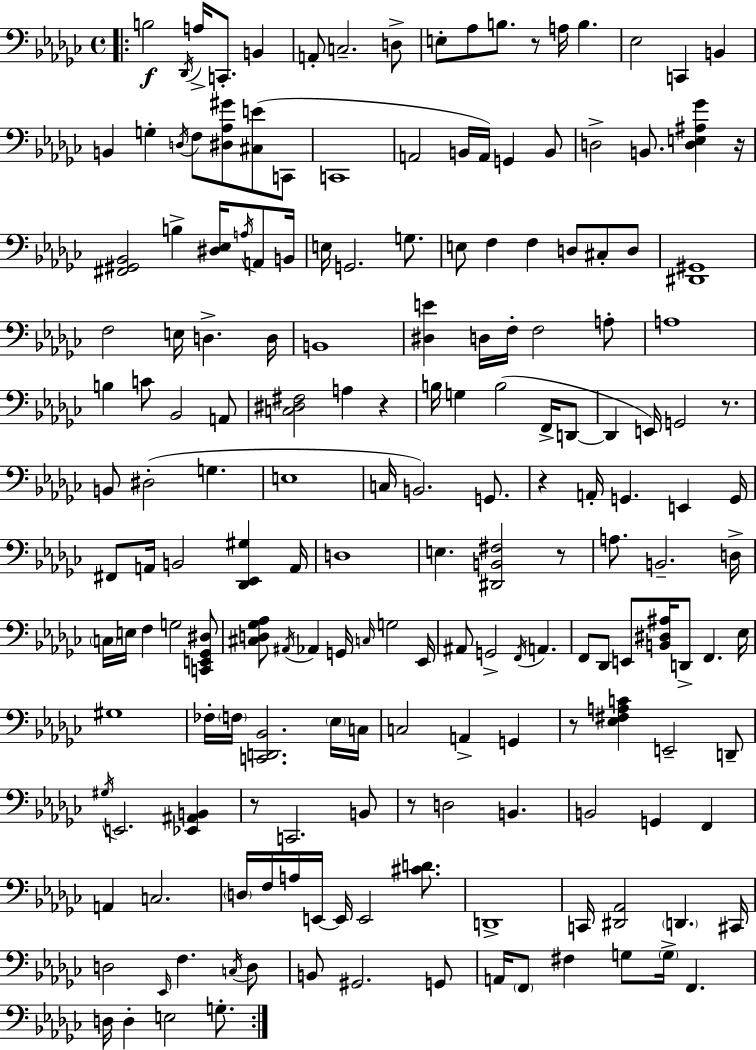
X:1
T:
M:C
L:1/8
K:Ebm clef=bass
|: !f!=B,4 {/D,,/2} !accent!=A,/2 .=C,,3/2 =B,,2 | .=A,, !tenuto!=C,6 !accent!=D, | .=E, A, =B,3/2 z =A,/2 =B,3 | E,4 =C,,2 =B,,2 |
=B,,2 .=G,2 {/=D,/2} F, [^D,A,^G] ([^C,=E] =C,, | =C,,8 | =A,,4 =B,,/2 =A,,/2) =G,,2 =B,, | !accent!=D,4 =B,,3/2 [=D,=E,^A,G]2 z/2 |
[^F,,^G,,B,,]4 !accent!=B,2 [^D,E,]/2 {/=A,/2} =A,, =B,,/2 | =E,/2 =G,,6 =G,3/2 | =E, F,2 F,2 =D, .^C, =D, | [^D,,^G,,]8 |
F,4 =E,/2 !accent!=D,3 =D,/2 | =B,,8 | [^D,=E]2 =D,/2 .F,/2 F,4 .=A, | =A,8 |
=B,2 =C _B,,4 =A,, | [=C,^D,^F,]4 =A,2 z2 | =B,/2 =G,2 (=B,4 !accent!F,,/2 =D,,- | =D,,2 =E,,/2) =G,,4 z3/2 |
=B,, (.^D,4 =G,3 | =E,8 | =C,/2 =B,,6) =G,,3/2 | z2 .=A,,/2 =G,,3 =E,,2 =G,,/2 |
^F,, =A,,/2 =B,,4 [D,,E,,^G,]2 =A,,/2 | =D,8 | =E,3 [^D,,=B,,^F,]4 z | =A,3/2 !tenuto!=B,,6 !accent!=D,/2 |
=C,/2 =E,/2 F,2 =G,4 [=C,,=E,,_G,,^D,] | [^C,=D,G,A,] {/^A,,/2} _A,,2 =G,,/2 {=C,/2} =G,4 E,,/2 | ^A,, !accent!=G,,4 {/F,,/2} =A,,3 | F,, D,, =E,, [=B,,^D,^A,]/2 !accent!=D,, F,,3 _E,/2 |
^G,8 | ._F,/2 =F,/2 [=C,,=D,,B,,]6 E,/2 =C,/2 | =C,4 !accent!=A,,2 =G,,2 | z [E,^F,=A,=C]2 !tenuto!=E,,4 !tenuto!=D,, |
{/^G,/2} =E,,6 [_E,,^A,,=B,,]2 | z =C,,6 =B,, | z =D,4 =B,,3 | =B,,4 =G,,2 F,,2 |
=A,,2 =C,6 | =D,/2 F,/2 =A,/2 =E,,/2- =E,,/2 =E,,4 [^C=D]3/2 | !accent!=D,,8 | =C,,/2 [^D,,A,,]4 =D,,3 ^C,,/2 |
=D,4 {E,,/2} F,3 {/=C,/2} =D, | =B,, ^G,,6 =G,, | =A,,/2 F,, ^F,2 =G, !accent!=G,/2 =F,,3 | =D,/2 .=D,2 =E,4 .=G,3/2 :|